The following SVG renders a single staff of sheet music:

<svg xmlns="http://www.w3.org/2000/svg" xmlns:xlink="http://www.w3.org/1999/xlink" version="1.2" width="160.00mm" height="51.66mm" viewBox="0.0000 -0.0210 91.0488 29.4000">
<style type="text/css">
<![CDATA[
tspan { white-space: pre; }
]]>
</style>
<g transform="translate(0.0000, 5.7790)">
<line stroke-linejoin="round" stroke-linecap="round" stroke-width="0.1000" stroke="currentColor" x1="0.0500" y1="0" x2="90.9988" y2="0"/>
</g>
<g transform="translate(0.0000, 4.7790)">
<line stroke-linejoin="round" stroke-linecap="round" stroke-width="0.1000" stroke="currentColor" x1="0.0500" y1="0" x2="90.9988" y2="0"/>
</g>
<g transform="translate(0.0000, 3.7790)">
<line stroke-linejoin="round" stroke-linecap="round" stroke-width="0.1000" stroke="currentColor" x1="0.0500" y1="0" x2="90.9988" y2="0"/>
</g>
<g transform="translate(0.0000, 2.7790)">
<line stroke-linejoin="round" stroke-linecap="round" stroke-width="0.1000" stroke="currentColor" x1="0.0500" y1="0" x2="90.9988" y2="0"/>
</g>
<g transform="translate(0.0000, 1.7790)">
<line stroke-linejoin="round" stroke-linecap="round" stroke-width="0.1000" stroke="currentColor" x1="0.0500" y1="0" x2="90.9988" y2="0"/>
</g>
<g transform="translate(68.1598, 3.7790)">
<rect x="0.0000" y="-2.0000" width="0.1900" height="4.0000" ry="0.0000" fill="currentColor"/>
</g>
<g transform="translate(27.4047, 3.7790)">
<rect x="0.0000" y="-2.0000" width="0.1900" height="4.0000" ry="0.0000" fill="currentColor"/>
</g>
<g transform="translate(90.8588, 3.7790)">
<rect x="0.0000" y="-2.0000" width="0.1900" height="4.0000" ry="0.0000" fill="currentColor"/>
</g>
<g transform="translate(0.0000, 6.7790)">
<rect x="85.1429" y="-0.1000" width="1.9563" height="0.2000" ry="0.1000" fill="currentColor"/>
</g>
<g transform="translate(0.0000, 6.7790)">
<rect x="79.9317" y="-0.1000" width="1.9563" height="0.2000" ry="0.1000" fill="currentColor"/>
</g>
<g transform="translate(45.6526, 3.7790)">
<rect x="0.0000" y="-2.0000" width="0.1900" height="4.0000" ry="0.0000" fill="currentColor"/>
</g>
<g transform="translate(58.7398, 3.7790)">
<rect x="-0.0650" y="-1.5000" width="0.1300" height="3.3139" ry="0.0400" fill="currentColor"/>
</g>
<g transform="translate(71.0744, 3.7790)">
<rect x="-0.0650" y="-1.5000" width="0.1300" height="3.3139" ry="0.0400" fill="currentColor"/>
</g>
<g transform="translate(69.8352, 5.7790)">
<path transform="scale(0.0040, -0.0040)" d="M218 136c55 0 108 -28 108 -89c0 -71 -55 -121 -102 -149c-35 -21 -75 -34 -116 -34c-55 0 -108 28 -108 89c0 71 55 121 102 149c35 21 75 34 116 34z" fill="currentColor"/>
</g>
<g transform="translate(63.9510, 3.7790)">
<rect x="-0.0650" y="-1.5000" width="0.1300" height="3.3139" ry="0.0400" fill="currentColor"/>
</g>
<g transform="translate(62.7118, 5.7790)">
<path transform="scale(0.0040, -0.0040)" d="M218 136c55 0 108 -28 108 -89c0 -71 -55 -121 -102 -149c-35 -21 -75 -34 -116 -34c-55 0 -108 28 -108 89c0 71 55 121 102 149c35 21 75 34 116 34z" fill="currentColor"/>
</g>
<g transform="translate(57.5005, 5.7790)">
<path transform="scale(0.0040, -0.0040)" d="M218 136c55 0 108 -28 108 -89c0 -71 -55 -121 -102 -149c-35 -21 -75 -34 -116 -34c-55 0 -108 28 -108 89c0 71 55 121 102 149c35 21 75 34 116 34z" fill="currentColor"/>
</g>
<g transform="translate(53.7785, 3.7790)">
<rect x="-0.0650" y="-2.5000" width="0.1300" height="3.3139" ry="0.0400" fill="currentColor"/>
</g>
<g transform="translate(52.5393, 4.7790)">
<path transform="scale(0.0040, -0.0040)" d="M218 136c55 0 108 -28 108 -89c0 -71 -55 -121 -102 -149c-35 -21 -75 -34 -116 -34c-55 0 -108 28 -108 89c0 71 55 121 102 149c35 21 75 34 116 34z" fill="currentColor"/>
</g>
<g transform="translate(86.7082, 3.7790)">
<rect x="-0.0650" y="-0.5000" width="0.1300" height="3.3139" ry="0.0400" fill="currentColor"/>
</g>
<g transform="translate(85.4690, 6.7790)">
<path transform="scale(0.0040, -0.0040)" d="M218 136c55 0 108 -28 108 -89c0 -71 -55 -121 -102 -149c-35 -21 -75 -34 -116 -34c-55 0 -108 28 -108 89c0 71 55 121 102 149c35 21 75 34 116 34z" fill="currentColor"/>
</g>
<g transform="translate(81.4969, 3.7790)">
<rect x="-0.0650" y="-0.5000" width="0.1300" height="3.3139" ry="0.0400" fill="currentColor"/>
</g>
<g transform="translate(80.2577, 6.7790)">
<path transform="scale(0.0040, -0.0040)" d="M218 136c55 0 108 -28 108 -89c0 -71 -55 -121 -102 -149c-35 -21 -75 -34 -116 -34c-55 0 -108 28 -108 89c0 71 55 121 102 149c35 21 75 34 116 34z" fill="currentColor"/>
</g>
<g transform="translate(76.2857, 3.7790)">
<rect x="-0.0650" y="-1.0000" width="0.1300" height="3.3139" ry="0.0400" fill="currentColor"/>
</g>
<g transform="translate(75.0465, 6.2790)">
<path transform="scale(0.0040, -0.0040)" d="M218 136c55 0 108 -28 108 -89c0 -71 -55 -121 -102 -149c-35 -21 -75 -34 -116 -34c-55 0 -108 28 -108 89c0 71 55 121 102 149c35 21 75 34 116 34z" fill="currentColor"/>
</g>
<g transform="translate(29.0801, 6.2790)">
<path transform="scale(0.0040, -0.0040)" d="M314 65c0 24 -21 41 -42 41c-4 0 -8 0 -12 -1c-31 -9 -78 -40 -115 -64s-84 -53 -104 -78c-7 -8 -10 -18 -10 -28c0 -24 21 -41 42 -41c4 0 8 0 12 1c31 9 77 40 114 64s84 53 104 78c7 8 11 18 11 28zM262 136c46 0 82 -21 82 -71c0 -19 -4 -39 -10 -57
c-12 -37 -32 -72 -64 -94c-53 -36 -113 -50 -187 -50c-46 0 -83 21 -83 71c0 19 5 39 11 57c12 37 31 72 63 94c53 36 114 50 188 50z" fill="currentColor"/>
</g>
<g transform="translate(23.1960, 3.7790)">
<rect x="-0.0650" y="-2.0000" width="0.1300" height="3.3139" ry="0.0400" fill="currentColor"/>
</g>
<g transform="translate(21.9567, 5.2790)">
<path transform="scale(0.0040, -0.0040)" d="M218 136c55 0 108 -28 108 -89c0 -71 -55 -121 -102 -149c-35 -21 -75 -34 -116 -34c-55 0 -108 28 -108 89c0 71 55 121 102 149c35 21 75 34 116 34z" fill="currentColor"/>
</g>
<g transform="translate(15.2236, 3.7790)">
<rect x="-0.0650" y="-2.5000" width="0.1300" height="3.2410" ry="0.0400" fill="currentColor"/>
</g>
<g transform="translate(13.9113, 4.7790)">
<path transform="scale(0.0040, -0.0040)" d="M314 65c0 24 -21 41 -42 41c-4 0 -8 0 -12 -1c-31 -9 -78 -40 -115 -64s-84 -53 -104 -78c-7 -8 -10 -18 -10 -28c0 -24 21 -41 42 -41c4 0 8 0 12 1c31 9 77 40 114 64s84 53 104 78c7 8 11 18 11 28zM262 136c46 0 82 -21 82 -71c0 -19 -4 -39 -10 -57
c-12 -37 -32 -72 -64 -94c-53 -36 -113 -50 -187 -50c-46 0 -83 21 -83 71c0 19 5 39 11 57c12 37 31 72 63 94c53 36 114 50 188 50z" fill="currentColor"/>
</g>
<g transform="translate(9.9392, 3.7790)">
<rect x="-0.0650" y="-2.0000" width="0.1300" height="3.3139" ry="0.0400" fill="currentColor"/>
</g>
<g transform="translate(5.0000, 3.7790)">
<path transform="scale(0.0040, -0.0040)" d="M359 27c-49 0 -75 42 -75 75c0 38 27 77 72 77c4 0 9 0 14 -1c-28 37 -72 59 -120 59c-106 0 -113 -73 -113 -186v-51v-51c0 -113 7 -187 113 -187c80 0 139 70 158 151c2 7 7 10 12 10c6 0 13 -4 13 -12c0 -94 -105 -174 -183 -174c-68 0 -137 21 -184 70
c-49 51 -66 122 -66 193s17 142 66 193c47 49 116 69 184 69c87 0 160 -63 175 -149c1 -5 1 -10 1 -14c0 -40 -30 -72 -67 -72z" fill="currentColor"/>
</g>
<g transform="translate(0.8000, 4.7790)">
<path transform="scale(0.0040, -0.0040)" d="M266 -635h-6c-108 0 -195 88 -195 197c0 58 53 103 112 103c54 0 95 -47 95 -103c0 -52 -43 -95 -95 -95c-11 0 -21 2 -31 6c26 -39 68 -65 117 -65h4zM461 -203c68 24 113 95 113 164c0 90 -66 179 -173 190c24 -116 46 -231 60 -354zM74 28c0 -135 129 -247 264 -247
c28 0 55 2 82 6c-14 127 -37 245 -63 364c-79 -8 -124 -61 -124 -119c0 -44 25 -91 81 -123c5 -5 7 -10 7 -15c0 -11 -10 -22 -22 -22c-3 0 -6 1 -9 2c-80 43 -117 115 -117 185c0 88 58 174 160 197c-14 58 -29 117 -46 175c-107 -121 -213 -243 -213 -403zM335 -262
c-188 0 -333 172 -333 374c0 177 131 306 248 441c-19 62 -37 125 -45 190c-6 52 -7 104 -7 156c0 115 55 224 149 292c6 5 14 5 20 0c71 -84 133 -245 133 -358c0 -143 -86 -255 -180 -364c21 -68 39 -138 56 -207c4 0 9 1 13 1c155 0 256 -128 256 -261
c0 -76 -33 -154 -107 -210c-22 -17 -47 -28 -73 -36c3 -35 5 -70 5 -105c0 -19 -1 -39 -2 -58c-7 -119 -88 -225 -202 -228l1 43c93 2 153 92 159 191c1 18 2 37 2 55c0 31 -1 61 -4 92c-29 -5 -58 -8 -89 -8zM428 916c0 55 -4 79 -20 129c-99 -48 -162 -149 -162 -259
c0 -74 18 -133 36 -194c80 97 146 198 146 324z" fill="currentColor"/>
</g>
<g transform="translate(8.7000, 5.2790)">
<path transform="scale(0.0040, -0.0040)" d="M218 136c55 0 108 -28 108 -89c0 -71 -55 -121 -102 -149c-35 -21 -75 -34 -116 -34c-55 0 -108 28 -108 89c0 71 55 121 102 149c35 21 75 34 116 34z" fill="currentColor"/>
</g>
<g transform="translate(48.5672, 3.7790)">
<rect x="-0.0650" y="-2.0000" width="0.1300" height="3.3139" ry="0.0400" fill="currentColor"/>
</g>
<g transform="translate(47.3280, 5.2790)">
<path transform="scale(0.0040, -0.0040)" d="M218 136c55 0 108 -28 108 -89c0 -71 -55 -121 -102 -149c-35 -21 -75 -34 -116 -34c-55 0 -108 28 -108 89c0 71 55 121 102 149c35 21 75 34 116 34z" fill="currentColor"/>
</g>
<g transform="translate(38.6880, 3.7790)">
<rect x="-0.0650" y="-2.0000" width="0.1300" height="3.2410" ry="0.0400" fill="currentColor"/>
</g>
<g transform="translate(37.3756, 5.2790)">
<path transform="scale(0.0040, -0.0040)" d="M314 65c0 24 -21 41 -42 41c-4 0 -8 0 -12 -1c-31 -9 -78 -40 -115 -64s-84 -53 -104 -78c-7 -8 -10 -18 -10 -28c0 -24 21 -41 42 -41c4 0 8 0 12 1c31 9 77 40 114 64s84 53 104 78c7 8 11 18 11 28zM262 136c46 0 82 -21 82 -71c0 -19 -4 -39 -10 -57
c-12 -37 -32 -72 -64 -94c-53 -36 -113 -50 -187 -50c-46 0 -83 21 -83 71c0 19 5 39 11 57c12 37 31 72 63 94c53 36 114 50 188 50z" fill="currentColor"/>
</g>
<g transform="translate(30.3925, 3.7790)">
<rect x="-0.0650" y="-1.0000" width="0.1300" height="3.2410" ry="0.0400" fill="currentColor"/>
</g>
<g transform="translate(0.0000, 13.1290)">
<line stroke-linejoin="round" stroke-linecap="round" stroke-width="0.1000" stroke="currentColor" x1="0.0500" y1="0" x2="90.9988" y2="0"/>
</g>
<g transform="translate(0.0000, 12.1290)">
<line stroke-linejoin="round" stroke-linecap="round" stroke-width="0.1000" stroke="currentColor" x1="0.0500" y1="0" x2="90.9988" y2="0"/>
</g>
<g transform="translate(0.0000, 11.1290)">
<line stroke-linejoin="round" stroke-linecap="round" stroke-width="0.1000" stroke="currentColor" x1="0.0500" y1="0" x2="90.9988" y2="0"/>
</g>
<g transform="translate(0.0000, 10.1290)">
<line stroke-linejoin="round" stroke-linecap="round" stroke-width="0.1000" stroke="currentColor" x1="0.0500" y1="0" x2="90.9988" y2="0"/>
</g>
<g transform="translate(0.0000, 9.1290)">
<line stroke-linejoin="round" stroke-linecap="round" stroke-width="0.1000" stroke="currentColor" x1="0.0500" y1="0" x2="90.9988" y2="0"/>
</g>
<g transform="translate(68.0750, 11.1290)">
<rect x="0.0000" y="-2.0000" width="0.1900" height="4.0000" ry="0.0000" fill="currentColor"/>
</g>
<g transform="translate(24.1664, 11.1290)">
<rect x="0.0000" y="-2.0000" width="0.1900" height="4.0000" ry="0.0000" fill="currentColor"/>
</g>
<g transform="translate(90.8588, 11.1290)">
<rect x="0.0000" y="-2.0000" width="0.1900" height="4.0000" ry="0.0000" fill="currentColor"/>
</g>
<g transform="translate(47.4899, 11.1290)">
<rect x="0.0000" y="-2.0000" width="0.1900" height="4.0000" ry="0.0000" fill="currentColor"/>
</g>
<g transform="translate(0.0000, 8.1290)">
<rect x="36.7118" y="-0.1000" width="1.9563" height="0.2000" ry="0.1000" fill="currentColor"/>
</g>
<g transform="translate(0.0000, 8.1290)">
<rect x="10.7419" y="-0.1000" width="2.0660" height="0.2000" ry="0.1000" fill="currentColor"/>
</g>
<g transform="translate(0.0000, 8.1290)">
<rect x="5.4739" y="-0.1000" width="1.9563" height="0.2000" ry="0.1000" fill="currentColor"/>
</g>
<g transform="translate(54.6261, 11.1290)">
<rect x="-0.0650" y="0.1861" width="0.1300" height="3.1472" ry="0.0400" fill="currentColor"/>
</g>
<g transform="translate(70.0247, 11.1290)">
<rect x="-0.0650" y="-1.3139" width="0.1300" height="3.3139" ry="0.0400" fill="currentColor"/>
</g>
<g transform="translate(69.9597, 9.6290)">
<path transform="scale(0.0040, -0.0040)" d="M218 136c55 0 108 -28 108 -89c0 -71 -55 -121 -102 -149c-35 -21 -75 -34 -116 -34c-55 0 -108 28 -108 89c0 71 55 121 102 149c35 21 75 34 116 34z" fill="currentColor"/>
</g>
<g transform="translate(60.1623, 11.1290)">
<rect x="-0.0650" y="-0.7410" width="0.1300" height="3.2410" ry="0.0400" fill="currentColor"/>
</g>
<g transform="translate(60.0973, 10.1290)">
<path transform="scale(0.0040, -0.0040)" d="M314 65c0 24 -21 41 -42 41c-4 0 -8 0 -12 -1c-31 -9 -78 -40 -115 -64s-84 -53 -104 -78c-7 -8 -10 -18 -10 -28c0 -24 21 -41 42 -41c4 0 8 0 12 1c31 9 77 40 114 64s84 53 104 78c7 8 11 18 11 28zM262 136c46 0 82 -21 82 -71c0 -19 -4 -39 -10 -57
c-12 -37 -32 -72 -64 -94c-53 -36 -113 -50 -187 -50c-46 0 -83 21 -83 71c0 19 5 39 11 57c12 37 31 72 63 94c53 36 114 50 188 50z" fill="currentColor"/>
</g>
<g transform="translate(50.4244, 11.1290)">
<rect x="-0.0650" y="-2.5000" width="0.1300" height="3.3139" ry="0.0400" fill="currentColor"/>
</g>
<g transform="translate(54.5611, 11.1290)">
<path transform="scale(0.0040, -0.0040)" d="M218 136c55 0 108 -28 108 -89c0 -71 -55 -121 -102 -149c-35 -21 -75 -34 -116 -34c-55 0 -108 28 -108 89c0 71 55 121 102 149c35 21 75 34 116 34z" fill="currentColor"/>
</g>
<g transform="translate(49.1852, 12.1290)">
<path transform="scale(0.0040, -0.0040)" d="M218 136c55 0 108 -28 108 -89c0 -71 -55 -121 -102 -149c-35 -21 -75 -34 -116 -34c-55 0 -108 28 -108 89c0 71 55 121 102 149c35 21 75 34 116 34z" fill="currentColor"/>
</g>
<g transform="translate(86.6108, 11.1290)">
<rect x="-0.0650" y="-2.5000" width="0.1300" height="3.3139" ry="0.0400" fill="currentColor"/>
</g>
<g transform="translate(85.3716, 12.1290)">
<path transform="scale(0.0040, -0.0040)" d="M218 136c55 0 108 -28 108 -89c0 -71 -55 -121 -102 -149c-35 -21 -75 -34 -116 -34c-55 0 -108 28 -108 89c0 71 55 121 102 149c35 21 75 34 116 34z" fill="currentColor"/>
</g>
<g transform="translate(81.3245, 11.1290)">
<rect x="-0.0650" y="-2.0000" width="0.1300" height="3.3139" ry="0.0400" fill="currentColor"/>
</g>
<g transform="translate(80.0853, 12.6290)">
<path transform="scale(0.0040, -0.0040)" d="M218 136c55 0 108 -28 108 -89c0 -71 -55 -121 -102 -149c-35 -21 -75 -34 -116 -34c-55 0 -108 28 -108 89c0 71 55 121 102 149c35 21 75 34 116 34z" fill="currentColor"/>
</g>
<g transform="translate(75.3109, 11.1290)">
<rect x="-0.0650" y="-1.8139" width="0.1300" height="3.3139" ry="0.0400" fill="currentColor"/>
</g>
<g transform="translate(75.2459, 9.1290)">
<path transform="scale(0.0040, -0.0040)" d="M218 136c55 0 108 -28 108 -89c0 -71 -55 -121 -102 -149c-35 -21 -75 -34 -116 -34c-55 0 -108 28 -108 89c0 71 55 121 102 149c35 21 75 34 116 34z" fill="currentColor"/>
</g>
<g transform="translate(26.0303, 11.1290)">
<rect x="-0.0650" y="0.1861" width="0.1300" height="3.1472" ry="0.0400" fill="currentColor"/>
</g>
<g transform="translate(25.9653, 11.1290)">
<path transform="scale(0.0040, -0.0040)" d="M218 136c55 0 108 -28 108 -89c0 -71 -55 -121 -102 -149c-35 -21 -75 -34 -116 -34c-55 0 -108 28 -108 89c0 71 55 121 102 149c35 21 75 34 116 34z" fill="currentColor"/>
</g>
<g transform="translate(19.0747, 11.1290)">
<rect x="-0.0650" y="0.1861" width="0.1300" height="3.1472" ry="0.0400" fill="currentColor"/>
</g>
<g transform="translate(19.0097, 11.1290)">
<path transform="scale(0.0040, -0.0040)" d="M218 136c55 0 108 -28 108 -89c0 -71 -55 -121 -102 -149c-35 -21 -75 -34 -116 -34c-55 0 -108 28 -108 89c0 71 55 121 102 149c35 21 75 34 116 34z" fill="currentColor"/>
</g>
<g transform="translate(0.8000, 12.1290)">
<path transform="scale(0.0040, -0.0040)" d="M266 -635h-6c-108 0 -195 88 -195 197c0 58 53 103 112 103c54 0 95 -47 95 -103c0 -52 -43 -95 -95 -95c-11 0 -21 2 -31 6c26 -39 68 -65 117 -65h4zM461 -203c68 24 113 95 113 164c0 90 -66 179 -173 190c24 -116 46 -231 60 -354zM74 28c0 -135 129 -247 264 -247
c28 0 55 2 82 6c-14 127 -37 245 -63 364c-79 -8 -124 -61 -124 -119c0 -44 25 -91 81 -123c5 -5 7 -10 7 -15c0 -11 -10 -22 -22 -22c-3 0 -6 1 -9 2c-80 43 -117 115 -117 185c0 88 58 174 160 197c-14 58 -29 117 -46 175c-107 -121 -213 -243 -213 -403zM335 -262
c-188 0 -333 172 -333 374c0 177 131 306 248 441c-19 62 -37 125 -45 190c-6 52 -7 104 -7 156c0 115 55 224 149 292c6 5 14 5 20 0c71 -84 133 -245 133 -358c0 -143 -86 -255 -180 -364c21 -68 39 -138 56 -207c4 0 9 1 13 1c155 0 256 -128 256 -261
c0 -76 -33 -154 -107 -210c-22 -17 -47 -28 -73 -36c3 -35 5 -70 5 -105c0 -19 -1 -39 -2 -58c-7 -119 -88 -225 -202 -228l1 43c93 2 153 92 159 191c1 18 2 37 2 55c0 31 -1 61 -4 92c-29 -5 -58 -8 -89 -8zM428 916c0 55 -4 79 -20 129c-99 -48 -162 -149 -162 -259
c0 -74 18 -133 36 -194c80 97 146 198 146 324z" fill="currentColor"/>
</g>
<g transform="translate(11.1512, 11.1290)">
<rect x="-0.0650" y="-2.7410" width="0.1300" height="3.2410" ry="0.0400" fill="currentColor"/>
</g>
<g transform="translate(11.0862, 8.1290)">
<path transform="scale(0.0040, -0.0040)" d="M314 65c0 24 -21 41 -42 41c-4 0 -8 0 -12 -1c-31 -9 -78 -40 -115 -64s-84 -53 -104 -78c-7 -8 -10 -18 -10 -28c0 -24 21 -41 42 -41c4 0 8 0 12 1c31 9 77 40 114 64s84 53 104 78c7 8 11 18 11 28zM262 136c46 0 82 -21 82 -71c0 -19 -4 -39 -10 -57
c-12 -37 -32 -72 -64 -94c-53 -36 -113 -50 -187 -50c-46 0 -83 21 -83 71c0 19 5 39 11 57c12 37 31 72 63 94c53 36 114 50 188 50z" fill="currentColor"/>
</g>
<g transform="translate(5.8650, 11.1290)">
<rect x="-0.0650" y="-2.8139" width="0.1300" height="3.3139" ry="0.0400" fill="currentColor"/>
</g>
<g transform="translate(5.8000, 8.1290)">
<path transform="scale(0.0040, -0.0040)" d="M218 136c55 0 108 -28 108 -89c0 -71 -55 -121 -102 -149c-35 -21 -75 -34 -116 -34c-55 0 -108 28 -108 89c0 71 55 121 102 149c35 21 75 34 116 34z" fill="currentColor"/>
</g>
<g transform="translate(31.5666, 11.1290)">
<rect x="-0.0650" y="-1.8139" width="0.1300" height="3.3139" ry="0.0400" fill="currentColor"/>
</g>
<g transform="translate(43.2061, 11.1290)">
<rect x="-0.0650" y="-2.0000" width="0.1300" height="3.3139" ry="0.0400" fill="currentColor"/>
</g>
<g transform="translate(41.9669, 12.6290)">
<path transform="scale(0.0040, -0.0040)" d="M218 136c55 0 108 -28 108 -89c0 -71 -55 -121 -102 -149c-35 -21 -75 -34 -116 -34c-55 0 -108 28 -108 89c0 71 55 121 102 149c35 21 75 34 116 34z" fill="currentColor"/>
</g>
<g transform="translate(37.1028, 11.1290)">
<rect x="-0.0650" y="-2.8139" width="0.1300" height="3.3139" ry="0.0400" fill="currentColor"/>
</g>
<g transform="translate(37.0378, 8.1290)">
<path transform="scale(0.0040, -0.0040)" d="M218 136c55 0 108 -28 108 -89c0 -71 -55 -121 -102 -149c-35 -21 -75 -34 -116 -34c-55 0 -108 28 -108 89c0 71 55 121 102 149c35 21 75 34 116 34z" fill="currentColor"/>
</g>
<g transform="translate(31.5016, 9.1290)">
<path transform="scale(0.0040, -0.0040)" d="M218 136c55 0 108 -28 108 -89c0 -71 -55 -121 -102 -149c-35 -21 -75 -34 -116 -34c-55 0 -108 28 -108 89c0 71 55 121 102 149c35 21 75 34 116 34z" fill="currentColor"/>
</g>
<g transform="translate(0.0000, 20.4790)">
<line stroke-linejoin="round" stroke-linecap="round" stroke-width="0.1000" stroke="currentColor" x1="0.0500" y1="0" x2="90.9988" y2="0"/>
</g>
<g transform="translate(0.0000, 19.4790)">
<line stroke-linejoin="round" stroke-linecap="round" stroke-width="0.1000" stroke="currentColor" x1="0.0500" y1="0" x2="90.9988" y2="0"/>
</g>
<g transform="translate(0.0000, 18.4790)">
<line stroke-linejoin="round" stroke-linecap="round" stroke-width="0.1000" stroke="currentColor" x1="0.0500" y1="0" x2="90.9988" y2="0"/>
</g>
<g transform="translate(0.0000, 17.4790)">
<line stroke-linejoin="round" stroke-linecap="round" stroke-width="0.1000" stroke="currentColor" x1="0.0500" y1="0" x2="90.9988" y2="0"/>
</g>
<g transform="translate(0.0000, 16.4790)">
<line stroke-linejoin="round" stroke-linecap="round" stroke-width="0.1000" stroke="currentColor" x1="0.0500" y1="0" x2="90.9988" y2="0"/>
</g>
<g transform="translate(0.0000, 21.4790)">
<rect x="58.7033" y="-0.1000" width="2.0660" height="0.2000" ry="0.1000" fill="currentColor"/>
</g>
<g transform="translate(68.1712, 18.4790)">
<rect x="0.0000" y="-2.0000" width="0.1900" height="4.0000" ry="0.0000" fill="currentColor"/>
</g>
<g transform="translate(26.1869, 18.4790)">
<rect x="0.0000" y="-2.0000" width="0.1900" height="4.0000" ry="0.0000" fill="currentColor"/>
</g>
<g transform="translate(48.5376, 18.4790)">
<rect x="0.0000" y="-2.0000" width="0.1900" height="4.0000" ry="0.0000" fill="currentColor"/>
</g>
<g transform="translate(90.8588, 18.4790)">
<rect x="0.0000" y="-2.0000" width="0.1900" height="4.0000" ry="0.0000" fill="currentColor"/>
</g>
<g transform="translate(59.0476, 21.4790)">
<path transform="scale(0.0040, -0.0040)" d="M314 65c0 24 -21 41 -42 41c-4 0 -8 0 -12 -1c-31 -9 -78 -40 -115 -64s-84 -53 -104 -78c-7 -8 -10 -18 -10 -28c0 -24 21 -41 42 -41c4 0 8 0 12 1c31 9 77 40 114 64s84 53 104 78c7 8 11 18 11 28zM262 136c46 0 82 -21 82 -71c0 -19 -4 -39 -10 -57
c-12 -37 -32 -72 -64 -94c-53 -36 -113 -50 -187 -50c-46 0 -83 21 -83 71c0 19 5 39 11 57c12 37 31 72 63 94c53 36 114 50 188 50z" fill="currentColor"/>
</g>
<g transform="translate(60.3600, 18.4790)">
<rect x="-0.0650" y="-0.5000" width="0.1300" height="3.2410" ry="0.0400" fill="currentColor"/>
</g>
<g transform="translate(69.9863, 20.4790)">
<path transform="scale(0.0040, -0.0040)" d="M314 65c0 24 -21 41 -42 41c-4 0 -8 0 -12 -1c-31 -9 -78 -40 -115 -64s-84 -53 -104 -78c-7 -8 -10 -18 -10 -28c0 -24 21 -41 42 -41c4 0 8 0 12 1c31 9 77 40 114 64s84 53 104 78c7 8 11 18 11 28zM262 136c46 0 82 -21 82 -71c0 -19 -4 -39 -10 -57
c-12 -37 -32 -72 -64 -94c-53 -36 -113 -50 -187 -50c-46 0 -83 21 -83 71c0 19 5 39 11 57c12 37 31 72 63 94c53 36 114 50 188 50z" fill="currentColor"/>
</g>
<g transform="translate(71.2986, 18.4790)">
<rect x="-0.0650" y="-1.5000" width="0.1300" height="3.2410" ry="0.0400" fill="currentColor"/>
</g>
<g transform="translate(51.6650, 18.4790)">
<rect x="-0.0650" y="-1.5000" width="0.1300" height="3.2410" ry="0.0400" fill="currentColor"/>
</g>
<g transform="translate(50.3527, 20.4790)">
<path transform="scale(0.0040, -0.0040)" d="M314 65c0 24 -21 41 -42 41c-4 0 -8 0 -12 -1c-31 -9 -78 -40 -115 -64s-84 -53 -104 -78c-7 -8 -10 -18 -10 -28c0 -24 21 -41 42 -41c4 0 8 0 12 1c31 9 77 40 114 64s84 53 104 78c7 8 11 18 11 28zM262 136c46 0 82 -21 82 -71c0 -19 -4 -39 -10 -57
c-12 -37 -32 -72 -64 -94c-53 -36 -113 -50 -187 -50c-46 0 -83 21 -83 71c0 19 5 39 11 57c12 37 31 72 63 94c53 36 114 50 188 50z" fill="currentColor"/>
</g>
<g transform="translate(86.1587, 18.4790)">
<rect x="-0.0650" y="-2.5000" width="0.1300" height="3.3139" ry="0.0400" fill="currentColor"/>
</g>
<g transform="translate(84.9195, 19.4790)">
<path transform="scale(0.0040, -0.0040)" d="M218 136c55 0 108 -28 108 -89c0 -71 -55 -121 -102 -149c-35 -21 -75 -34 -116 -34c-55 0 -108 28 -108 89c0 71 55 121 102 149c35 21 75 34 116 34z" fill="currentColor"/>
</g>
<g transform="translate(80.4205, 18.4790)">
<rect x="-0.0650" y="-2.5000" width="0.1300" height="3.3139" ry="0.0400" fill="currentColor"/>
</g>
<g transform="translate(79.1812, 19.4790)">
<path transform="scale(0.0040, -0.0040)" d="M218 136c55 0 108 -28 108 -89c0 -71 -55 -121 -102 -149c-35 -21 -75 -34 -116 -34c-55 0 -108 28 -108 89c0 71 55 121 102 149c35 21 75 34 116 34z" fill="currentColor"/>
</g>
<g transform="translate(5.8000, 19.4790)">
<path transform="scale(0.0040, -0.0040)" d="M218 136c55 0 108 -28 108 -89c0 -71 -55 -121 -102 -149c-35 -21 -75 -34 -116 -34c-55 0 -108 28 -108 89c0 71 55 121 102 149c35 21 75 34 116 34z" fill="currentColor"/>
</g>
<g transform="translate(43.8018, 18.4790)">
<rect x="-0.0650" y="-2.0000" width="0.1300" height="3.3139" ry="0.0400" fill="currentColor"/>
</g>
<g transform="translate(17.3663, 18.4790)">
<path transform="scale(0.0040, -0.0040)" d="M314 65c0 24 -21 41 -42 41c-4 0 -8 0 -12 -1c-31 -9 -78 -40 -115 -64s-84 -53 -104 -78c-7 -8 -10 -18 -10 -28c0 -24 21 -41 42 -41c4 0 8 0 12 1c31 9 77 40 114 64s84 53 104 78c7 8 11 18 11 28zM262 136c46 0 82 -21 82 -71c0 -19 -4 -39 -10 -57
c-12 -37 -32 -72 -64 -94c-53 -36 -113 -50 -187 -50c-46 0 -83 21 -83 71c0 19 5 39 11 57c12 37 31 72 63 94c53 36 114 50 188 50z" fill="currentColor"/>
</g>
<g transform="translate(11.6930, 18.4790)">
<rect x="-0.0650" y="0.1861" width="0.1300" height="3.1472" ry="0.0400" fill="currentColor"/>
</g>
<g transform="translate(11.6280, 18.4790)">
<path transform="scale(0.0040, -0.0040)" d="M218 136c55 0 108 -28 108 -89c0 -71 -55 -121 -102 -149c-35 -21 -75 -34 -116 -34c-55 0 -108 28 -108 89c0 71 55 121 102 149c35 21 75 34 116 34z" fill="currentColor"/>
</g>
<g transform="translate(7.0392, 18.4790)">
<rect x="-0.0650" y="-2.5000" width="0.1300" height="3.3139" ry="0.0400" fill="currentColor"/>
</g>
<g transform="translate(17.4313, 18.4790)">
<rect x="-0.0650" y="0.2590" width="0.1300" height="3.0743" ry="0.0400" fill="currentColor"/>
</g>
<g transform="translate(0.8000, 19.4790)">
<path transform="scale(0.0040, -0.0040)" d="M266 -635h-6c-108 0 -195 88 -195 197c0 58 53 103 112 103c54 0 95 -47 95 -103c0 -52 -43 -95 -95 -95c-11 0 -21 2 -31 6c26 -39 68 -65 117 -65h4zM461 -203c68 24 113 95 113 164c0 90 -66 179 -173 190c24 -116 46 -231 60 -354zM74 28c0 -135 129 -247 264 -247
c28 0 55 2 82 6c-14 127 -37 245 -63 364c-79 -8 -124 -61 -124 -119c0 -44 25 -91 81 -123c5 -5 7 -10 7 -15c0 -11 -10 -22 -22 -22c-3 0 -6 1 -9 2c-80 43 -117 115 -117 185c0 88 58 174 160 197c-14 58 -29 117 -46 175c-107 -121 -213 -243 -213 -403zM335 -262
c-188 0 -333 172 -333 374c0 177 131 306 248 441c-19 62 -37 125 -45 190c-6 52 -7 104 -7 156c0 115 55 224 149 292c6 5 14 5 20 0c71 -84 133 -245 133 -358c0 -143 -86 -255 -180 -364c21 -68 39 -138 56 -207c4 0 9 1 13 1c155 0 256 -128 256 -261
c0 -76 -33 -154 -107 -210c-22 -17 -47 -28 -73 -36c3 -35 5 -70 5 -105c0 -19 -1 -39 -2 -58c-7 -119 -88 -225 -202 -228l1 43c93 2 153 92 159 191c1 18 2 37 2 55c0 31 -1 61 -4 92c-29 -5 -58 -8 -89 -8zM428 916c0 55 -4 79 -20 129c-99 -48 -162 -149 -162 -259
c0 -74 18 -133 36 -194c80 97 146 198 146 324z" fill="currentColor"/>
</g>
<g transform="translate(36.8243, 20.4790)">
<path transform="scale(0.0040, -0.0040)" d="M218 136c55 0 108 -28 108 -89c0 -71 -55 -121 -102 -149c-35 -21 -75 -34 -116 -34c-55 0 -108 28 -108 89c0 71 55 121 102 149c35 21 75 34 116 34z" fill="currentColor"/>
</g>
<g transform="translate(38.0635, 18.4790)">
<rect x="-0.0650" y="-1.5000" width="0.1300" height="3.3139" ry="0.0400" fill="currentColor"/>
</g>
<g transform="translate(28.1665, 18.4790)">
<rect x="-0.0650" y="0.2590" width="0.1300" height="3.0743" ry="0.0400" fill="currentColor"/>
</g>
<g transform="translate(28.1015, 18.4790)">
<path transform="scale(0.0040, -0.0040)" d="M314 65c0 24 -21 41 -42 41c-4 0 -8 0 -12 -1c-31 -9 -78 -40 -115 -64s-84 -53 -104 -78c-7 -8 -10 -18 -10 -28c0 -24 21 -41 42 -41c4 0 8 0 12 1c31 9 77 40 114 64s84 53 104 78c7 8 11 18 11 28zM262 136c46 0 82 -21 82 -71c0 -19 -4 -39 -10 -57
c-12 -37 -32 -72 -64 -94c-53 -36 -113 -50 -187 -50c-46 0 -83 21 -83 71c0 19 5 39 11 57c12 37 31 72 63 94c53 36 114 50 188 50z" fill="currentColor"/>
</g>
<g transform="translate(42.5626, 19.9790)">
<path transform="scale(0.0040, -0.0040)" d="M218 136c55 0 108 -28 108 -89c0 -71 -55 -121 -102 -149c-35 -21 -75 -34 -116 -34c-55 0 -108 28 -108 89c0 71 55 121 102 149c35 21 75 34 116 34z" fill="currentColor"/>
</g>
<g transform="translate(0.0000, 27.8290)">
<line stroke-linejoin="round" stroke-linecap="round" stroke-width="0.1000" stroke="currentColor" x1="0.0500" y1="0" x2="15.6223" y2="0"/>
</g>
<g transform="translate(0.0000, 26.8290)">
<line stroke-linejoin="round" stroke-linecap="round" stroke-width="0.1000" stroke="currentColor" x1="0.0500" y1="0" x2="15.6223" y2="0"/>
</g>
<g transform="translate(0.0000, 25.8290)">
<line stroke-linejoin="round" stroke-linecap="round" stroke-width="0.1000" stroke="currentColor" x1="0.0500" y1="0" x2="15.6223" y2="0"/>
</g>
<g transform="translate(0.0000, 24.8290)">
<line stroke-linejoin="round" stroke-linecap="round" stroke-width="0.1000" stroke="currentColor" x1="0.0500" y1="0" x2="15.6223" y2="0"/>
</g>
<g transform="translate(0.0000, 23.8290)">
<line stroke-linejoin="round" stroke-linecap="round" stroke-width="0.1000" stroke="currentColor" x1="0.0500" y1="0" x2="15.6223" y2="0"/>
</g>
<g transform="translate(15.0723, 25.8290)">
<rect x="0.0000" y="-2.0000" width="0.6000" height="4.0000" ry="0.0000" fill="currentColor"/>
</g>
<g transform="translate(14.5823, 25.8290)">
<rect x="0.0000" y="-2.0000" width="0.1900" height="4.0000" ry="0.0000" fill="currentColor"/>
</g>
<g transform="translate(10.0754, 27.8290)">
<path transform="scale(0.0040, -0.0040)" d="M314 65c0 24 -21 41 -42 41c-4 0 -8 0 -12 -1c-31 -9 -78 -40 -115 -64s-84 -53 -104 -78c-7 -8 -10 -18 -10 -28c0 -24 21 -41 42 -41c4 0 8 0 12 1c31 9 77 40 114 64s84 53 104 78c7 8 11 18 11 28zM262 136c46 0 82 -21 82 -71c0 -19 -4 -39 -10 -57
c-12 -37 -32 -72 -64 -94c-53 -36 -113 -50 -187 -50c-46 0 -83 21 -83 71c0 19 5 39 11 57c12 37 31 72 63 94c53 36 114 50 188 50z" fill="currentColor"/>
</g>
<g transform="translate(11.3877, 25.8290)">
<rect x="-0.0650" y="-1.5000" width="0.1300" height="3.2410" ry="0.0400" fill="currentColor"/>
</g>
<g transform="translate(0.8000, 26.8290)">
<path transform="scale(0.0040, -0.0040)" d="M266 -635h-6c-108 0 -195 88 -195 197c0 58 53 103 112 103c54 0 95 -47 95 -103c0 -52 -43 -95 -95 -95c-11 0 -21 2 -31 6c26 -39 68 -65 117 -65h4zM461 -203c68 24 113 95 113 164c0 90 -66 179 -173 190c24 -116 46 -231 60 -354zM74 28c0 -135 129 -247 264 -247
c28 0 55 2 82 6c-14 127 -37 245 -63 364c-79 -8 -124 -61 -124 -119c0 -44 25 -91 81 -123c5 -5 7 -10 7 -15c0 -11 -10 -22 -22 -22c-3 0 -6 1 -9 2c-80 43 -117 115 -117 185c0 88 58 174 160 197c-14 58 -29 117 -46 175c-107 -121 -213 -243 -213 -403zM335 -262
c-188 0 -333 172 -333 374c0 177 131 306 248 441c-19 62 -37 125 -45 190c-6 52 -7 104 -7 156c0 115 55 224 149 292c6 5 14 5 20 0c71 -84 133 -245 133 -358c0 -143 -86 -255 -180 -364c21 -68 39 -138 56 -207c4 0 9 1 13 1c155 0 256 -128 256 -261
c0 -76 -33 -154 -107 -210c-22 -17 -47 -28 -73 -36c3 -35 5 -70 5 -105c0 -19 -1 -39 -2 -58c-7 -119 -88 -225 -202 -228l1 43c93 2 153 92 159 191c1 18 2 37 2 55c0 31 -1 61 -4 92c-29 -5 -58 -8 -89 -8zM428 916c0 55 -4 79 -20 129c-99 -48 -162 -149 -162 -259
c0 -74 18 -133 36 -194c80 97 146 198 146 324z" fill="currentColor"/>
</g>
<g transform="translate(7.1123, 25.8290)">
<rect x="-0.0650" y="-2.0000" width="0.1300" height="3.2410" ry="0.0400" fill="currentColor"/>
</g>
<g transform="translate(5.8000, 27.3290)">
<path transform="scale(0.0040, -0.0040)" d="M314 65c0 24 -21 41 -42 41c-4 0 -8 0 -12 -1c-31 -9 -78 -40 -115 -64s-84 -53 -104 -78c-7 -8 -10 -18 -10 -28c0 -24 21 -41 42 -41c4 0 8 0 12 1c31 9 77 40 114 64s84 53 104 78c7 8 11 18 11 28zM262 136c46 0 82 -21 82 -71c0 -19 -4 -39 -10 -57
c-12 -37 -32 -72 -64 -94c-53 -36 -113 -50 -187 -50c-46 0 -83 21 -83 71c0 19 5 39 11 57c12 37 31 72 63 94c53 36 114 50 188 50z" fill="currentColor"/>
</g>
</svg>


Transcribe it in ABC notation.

X:1
T:
M:C
L:1/8
K:C
F2 G4 F2 | D4 F4 | F2 G2 E2 E2 | E2 D2 C2 C2 |
a2 a4 B2 | B2 f2 a2 F2 | G2 B2 d4 | e2 f2 F2 G2 |
G2 B2 B4 | B4 E2 F2 | E4 C4 | E4 G2 G2 |
F4 E4 |]